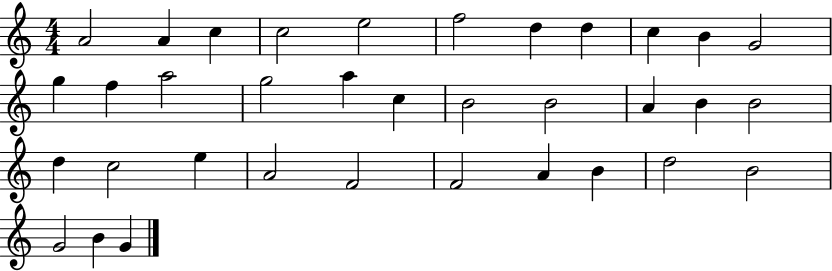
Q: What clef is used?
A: treble